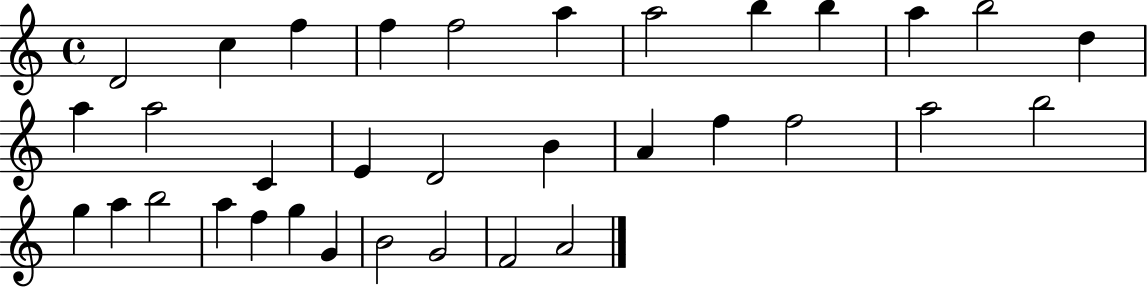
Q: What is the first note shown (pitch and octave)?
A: D4